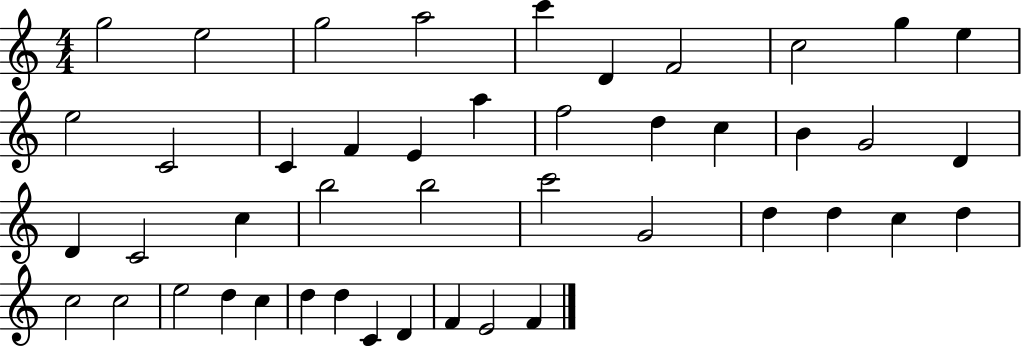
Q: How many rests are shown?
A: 0